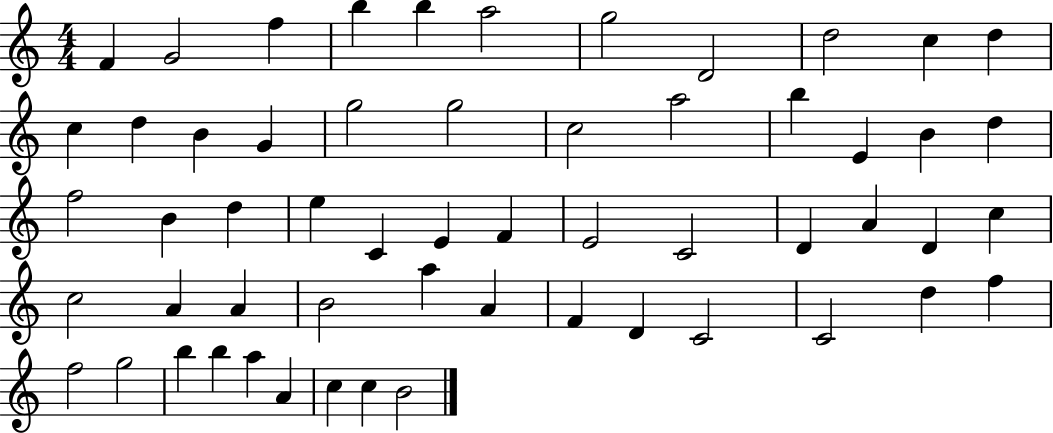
{
  \clef treble
  \numericTimeSignature
  \time 4/4
  \key c \major
  f'4 g'2 f''4 | b''4 b''4 a''2 | g''2 d'2 | d''2 c''4 d''4 | \break c''4 d''4 b'4 g'4 | g''2 g''2 | c''2 a''2 | b''4 e'4 b'4 d''4 | \break f''2 b'4 d''4 | e''4 c'4 e'4 f'4 | e'2 c'2 | d'4 a'4 d'4 c''4 | \break c''2 a'4 a'4 | b'2 a''4 a'4 | f'4 d'4 c'2 | c'2 d''4 f''4 | \break f''2 g''2 | b''4 b''4 a''4 a'4 | c''4 c''4 b'2 | \bar "|."
}